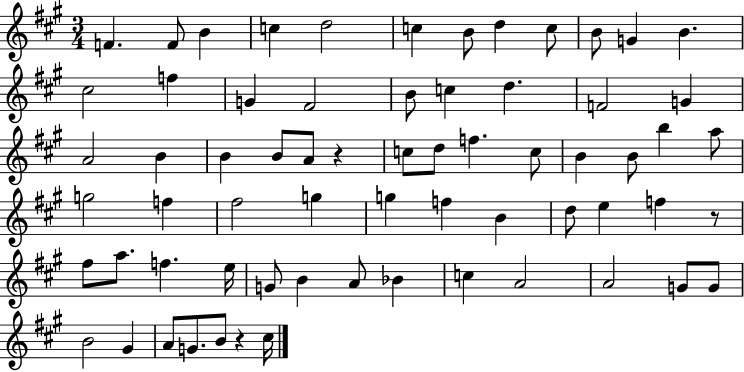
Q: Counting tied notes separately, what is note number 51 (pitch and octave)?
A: A4